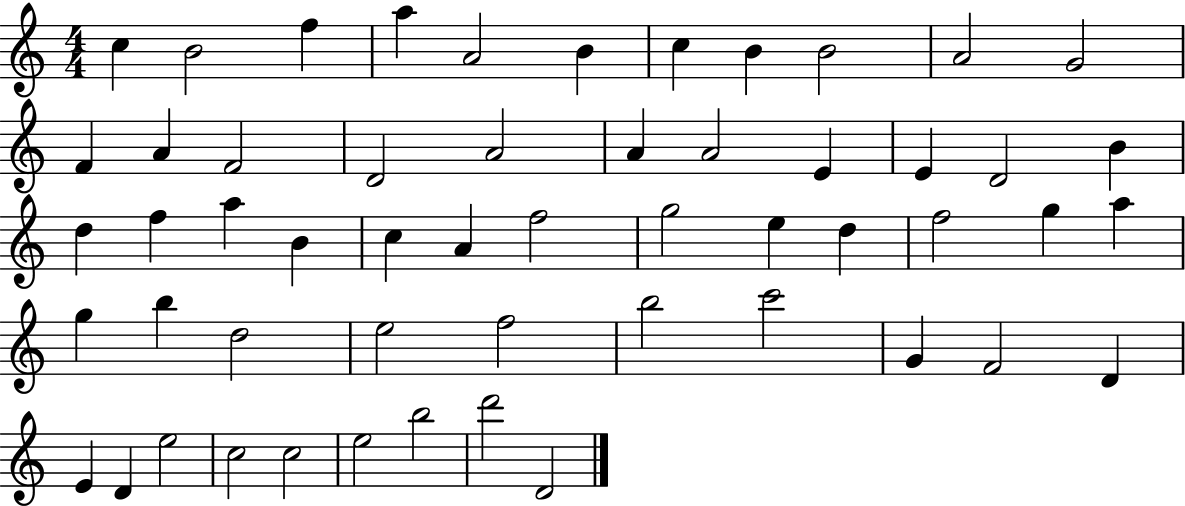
{
  \clef treble
  \numericTimeSignature
  \time 4/4
  \key c \major
  c''4 b'2 f''4 | a''4 a'2 b'4 | c''4 b'4 b'2 | a'2 g'2 | \break f'4 a'4 f'2 | d'2 a'2 | a'4 a'2 e'4 | e'4 d'2 b'4 | \break d''4 f''4 a''4 b'4 | c''4 a'4 f''2 | g''2 e''4 d''4 | f''2 g''4 a''4 | \break g''4 b''4 d''2 | e''2 f''2 | b''2 c'''2 | g'4 f'2 d'4 | \break e'4 d'4 e''2 | c''2 c''2 | e''2 b''2 | d'''2 d'2 | \break \bar "|."
}